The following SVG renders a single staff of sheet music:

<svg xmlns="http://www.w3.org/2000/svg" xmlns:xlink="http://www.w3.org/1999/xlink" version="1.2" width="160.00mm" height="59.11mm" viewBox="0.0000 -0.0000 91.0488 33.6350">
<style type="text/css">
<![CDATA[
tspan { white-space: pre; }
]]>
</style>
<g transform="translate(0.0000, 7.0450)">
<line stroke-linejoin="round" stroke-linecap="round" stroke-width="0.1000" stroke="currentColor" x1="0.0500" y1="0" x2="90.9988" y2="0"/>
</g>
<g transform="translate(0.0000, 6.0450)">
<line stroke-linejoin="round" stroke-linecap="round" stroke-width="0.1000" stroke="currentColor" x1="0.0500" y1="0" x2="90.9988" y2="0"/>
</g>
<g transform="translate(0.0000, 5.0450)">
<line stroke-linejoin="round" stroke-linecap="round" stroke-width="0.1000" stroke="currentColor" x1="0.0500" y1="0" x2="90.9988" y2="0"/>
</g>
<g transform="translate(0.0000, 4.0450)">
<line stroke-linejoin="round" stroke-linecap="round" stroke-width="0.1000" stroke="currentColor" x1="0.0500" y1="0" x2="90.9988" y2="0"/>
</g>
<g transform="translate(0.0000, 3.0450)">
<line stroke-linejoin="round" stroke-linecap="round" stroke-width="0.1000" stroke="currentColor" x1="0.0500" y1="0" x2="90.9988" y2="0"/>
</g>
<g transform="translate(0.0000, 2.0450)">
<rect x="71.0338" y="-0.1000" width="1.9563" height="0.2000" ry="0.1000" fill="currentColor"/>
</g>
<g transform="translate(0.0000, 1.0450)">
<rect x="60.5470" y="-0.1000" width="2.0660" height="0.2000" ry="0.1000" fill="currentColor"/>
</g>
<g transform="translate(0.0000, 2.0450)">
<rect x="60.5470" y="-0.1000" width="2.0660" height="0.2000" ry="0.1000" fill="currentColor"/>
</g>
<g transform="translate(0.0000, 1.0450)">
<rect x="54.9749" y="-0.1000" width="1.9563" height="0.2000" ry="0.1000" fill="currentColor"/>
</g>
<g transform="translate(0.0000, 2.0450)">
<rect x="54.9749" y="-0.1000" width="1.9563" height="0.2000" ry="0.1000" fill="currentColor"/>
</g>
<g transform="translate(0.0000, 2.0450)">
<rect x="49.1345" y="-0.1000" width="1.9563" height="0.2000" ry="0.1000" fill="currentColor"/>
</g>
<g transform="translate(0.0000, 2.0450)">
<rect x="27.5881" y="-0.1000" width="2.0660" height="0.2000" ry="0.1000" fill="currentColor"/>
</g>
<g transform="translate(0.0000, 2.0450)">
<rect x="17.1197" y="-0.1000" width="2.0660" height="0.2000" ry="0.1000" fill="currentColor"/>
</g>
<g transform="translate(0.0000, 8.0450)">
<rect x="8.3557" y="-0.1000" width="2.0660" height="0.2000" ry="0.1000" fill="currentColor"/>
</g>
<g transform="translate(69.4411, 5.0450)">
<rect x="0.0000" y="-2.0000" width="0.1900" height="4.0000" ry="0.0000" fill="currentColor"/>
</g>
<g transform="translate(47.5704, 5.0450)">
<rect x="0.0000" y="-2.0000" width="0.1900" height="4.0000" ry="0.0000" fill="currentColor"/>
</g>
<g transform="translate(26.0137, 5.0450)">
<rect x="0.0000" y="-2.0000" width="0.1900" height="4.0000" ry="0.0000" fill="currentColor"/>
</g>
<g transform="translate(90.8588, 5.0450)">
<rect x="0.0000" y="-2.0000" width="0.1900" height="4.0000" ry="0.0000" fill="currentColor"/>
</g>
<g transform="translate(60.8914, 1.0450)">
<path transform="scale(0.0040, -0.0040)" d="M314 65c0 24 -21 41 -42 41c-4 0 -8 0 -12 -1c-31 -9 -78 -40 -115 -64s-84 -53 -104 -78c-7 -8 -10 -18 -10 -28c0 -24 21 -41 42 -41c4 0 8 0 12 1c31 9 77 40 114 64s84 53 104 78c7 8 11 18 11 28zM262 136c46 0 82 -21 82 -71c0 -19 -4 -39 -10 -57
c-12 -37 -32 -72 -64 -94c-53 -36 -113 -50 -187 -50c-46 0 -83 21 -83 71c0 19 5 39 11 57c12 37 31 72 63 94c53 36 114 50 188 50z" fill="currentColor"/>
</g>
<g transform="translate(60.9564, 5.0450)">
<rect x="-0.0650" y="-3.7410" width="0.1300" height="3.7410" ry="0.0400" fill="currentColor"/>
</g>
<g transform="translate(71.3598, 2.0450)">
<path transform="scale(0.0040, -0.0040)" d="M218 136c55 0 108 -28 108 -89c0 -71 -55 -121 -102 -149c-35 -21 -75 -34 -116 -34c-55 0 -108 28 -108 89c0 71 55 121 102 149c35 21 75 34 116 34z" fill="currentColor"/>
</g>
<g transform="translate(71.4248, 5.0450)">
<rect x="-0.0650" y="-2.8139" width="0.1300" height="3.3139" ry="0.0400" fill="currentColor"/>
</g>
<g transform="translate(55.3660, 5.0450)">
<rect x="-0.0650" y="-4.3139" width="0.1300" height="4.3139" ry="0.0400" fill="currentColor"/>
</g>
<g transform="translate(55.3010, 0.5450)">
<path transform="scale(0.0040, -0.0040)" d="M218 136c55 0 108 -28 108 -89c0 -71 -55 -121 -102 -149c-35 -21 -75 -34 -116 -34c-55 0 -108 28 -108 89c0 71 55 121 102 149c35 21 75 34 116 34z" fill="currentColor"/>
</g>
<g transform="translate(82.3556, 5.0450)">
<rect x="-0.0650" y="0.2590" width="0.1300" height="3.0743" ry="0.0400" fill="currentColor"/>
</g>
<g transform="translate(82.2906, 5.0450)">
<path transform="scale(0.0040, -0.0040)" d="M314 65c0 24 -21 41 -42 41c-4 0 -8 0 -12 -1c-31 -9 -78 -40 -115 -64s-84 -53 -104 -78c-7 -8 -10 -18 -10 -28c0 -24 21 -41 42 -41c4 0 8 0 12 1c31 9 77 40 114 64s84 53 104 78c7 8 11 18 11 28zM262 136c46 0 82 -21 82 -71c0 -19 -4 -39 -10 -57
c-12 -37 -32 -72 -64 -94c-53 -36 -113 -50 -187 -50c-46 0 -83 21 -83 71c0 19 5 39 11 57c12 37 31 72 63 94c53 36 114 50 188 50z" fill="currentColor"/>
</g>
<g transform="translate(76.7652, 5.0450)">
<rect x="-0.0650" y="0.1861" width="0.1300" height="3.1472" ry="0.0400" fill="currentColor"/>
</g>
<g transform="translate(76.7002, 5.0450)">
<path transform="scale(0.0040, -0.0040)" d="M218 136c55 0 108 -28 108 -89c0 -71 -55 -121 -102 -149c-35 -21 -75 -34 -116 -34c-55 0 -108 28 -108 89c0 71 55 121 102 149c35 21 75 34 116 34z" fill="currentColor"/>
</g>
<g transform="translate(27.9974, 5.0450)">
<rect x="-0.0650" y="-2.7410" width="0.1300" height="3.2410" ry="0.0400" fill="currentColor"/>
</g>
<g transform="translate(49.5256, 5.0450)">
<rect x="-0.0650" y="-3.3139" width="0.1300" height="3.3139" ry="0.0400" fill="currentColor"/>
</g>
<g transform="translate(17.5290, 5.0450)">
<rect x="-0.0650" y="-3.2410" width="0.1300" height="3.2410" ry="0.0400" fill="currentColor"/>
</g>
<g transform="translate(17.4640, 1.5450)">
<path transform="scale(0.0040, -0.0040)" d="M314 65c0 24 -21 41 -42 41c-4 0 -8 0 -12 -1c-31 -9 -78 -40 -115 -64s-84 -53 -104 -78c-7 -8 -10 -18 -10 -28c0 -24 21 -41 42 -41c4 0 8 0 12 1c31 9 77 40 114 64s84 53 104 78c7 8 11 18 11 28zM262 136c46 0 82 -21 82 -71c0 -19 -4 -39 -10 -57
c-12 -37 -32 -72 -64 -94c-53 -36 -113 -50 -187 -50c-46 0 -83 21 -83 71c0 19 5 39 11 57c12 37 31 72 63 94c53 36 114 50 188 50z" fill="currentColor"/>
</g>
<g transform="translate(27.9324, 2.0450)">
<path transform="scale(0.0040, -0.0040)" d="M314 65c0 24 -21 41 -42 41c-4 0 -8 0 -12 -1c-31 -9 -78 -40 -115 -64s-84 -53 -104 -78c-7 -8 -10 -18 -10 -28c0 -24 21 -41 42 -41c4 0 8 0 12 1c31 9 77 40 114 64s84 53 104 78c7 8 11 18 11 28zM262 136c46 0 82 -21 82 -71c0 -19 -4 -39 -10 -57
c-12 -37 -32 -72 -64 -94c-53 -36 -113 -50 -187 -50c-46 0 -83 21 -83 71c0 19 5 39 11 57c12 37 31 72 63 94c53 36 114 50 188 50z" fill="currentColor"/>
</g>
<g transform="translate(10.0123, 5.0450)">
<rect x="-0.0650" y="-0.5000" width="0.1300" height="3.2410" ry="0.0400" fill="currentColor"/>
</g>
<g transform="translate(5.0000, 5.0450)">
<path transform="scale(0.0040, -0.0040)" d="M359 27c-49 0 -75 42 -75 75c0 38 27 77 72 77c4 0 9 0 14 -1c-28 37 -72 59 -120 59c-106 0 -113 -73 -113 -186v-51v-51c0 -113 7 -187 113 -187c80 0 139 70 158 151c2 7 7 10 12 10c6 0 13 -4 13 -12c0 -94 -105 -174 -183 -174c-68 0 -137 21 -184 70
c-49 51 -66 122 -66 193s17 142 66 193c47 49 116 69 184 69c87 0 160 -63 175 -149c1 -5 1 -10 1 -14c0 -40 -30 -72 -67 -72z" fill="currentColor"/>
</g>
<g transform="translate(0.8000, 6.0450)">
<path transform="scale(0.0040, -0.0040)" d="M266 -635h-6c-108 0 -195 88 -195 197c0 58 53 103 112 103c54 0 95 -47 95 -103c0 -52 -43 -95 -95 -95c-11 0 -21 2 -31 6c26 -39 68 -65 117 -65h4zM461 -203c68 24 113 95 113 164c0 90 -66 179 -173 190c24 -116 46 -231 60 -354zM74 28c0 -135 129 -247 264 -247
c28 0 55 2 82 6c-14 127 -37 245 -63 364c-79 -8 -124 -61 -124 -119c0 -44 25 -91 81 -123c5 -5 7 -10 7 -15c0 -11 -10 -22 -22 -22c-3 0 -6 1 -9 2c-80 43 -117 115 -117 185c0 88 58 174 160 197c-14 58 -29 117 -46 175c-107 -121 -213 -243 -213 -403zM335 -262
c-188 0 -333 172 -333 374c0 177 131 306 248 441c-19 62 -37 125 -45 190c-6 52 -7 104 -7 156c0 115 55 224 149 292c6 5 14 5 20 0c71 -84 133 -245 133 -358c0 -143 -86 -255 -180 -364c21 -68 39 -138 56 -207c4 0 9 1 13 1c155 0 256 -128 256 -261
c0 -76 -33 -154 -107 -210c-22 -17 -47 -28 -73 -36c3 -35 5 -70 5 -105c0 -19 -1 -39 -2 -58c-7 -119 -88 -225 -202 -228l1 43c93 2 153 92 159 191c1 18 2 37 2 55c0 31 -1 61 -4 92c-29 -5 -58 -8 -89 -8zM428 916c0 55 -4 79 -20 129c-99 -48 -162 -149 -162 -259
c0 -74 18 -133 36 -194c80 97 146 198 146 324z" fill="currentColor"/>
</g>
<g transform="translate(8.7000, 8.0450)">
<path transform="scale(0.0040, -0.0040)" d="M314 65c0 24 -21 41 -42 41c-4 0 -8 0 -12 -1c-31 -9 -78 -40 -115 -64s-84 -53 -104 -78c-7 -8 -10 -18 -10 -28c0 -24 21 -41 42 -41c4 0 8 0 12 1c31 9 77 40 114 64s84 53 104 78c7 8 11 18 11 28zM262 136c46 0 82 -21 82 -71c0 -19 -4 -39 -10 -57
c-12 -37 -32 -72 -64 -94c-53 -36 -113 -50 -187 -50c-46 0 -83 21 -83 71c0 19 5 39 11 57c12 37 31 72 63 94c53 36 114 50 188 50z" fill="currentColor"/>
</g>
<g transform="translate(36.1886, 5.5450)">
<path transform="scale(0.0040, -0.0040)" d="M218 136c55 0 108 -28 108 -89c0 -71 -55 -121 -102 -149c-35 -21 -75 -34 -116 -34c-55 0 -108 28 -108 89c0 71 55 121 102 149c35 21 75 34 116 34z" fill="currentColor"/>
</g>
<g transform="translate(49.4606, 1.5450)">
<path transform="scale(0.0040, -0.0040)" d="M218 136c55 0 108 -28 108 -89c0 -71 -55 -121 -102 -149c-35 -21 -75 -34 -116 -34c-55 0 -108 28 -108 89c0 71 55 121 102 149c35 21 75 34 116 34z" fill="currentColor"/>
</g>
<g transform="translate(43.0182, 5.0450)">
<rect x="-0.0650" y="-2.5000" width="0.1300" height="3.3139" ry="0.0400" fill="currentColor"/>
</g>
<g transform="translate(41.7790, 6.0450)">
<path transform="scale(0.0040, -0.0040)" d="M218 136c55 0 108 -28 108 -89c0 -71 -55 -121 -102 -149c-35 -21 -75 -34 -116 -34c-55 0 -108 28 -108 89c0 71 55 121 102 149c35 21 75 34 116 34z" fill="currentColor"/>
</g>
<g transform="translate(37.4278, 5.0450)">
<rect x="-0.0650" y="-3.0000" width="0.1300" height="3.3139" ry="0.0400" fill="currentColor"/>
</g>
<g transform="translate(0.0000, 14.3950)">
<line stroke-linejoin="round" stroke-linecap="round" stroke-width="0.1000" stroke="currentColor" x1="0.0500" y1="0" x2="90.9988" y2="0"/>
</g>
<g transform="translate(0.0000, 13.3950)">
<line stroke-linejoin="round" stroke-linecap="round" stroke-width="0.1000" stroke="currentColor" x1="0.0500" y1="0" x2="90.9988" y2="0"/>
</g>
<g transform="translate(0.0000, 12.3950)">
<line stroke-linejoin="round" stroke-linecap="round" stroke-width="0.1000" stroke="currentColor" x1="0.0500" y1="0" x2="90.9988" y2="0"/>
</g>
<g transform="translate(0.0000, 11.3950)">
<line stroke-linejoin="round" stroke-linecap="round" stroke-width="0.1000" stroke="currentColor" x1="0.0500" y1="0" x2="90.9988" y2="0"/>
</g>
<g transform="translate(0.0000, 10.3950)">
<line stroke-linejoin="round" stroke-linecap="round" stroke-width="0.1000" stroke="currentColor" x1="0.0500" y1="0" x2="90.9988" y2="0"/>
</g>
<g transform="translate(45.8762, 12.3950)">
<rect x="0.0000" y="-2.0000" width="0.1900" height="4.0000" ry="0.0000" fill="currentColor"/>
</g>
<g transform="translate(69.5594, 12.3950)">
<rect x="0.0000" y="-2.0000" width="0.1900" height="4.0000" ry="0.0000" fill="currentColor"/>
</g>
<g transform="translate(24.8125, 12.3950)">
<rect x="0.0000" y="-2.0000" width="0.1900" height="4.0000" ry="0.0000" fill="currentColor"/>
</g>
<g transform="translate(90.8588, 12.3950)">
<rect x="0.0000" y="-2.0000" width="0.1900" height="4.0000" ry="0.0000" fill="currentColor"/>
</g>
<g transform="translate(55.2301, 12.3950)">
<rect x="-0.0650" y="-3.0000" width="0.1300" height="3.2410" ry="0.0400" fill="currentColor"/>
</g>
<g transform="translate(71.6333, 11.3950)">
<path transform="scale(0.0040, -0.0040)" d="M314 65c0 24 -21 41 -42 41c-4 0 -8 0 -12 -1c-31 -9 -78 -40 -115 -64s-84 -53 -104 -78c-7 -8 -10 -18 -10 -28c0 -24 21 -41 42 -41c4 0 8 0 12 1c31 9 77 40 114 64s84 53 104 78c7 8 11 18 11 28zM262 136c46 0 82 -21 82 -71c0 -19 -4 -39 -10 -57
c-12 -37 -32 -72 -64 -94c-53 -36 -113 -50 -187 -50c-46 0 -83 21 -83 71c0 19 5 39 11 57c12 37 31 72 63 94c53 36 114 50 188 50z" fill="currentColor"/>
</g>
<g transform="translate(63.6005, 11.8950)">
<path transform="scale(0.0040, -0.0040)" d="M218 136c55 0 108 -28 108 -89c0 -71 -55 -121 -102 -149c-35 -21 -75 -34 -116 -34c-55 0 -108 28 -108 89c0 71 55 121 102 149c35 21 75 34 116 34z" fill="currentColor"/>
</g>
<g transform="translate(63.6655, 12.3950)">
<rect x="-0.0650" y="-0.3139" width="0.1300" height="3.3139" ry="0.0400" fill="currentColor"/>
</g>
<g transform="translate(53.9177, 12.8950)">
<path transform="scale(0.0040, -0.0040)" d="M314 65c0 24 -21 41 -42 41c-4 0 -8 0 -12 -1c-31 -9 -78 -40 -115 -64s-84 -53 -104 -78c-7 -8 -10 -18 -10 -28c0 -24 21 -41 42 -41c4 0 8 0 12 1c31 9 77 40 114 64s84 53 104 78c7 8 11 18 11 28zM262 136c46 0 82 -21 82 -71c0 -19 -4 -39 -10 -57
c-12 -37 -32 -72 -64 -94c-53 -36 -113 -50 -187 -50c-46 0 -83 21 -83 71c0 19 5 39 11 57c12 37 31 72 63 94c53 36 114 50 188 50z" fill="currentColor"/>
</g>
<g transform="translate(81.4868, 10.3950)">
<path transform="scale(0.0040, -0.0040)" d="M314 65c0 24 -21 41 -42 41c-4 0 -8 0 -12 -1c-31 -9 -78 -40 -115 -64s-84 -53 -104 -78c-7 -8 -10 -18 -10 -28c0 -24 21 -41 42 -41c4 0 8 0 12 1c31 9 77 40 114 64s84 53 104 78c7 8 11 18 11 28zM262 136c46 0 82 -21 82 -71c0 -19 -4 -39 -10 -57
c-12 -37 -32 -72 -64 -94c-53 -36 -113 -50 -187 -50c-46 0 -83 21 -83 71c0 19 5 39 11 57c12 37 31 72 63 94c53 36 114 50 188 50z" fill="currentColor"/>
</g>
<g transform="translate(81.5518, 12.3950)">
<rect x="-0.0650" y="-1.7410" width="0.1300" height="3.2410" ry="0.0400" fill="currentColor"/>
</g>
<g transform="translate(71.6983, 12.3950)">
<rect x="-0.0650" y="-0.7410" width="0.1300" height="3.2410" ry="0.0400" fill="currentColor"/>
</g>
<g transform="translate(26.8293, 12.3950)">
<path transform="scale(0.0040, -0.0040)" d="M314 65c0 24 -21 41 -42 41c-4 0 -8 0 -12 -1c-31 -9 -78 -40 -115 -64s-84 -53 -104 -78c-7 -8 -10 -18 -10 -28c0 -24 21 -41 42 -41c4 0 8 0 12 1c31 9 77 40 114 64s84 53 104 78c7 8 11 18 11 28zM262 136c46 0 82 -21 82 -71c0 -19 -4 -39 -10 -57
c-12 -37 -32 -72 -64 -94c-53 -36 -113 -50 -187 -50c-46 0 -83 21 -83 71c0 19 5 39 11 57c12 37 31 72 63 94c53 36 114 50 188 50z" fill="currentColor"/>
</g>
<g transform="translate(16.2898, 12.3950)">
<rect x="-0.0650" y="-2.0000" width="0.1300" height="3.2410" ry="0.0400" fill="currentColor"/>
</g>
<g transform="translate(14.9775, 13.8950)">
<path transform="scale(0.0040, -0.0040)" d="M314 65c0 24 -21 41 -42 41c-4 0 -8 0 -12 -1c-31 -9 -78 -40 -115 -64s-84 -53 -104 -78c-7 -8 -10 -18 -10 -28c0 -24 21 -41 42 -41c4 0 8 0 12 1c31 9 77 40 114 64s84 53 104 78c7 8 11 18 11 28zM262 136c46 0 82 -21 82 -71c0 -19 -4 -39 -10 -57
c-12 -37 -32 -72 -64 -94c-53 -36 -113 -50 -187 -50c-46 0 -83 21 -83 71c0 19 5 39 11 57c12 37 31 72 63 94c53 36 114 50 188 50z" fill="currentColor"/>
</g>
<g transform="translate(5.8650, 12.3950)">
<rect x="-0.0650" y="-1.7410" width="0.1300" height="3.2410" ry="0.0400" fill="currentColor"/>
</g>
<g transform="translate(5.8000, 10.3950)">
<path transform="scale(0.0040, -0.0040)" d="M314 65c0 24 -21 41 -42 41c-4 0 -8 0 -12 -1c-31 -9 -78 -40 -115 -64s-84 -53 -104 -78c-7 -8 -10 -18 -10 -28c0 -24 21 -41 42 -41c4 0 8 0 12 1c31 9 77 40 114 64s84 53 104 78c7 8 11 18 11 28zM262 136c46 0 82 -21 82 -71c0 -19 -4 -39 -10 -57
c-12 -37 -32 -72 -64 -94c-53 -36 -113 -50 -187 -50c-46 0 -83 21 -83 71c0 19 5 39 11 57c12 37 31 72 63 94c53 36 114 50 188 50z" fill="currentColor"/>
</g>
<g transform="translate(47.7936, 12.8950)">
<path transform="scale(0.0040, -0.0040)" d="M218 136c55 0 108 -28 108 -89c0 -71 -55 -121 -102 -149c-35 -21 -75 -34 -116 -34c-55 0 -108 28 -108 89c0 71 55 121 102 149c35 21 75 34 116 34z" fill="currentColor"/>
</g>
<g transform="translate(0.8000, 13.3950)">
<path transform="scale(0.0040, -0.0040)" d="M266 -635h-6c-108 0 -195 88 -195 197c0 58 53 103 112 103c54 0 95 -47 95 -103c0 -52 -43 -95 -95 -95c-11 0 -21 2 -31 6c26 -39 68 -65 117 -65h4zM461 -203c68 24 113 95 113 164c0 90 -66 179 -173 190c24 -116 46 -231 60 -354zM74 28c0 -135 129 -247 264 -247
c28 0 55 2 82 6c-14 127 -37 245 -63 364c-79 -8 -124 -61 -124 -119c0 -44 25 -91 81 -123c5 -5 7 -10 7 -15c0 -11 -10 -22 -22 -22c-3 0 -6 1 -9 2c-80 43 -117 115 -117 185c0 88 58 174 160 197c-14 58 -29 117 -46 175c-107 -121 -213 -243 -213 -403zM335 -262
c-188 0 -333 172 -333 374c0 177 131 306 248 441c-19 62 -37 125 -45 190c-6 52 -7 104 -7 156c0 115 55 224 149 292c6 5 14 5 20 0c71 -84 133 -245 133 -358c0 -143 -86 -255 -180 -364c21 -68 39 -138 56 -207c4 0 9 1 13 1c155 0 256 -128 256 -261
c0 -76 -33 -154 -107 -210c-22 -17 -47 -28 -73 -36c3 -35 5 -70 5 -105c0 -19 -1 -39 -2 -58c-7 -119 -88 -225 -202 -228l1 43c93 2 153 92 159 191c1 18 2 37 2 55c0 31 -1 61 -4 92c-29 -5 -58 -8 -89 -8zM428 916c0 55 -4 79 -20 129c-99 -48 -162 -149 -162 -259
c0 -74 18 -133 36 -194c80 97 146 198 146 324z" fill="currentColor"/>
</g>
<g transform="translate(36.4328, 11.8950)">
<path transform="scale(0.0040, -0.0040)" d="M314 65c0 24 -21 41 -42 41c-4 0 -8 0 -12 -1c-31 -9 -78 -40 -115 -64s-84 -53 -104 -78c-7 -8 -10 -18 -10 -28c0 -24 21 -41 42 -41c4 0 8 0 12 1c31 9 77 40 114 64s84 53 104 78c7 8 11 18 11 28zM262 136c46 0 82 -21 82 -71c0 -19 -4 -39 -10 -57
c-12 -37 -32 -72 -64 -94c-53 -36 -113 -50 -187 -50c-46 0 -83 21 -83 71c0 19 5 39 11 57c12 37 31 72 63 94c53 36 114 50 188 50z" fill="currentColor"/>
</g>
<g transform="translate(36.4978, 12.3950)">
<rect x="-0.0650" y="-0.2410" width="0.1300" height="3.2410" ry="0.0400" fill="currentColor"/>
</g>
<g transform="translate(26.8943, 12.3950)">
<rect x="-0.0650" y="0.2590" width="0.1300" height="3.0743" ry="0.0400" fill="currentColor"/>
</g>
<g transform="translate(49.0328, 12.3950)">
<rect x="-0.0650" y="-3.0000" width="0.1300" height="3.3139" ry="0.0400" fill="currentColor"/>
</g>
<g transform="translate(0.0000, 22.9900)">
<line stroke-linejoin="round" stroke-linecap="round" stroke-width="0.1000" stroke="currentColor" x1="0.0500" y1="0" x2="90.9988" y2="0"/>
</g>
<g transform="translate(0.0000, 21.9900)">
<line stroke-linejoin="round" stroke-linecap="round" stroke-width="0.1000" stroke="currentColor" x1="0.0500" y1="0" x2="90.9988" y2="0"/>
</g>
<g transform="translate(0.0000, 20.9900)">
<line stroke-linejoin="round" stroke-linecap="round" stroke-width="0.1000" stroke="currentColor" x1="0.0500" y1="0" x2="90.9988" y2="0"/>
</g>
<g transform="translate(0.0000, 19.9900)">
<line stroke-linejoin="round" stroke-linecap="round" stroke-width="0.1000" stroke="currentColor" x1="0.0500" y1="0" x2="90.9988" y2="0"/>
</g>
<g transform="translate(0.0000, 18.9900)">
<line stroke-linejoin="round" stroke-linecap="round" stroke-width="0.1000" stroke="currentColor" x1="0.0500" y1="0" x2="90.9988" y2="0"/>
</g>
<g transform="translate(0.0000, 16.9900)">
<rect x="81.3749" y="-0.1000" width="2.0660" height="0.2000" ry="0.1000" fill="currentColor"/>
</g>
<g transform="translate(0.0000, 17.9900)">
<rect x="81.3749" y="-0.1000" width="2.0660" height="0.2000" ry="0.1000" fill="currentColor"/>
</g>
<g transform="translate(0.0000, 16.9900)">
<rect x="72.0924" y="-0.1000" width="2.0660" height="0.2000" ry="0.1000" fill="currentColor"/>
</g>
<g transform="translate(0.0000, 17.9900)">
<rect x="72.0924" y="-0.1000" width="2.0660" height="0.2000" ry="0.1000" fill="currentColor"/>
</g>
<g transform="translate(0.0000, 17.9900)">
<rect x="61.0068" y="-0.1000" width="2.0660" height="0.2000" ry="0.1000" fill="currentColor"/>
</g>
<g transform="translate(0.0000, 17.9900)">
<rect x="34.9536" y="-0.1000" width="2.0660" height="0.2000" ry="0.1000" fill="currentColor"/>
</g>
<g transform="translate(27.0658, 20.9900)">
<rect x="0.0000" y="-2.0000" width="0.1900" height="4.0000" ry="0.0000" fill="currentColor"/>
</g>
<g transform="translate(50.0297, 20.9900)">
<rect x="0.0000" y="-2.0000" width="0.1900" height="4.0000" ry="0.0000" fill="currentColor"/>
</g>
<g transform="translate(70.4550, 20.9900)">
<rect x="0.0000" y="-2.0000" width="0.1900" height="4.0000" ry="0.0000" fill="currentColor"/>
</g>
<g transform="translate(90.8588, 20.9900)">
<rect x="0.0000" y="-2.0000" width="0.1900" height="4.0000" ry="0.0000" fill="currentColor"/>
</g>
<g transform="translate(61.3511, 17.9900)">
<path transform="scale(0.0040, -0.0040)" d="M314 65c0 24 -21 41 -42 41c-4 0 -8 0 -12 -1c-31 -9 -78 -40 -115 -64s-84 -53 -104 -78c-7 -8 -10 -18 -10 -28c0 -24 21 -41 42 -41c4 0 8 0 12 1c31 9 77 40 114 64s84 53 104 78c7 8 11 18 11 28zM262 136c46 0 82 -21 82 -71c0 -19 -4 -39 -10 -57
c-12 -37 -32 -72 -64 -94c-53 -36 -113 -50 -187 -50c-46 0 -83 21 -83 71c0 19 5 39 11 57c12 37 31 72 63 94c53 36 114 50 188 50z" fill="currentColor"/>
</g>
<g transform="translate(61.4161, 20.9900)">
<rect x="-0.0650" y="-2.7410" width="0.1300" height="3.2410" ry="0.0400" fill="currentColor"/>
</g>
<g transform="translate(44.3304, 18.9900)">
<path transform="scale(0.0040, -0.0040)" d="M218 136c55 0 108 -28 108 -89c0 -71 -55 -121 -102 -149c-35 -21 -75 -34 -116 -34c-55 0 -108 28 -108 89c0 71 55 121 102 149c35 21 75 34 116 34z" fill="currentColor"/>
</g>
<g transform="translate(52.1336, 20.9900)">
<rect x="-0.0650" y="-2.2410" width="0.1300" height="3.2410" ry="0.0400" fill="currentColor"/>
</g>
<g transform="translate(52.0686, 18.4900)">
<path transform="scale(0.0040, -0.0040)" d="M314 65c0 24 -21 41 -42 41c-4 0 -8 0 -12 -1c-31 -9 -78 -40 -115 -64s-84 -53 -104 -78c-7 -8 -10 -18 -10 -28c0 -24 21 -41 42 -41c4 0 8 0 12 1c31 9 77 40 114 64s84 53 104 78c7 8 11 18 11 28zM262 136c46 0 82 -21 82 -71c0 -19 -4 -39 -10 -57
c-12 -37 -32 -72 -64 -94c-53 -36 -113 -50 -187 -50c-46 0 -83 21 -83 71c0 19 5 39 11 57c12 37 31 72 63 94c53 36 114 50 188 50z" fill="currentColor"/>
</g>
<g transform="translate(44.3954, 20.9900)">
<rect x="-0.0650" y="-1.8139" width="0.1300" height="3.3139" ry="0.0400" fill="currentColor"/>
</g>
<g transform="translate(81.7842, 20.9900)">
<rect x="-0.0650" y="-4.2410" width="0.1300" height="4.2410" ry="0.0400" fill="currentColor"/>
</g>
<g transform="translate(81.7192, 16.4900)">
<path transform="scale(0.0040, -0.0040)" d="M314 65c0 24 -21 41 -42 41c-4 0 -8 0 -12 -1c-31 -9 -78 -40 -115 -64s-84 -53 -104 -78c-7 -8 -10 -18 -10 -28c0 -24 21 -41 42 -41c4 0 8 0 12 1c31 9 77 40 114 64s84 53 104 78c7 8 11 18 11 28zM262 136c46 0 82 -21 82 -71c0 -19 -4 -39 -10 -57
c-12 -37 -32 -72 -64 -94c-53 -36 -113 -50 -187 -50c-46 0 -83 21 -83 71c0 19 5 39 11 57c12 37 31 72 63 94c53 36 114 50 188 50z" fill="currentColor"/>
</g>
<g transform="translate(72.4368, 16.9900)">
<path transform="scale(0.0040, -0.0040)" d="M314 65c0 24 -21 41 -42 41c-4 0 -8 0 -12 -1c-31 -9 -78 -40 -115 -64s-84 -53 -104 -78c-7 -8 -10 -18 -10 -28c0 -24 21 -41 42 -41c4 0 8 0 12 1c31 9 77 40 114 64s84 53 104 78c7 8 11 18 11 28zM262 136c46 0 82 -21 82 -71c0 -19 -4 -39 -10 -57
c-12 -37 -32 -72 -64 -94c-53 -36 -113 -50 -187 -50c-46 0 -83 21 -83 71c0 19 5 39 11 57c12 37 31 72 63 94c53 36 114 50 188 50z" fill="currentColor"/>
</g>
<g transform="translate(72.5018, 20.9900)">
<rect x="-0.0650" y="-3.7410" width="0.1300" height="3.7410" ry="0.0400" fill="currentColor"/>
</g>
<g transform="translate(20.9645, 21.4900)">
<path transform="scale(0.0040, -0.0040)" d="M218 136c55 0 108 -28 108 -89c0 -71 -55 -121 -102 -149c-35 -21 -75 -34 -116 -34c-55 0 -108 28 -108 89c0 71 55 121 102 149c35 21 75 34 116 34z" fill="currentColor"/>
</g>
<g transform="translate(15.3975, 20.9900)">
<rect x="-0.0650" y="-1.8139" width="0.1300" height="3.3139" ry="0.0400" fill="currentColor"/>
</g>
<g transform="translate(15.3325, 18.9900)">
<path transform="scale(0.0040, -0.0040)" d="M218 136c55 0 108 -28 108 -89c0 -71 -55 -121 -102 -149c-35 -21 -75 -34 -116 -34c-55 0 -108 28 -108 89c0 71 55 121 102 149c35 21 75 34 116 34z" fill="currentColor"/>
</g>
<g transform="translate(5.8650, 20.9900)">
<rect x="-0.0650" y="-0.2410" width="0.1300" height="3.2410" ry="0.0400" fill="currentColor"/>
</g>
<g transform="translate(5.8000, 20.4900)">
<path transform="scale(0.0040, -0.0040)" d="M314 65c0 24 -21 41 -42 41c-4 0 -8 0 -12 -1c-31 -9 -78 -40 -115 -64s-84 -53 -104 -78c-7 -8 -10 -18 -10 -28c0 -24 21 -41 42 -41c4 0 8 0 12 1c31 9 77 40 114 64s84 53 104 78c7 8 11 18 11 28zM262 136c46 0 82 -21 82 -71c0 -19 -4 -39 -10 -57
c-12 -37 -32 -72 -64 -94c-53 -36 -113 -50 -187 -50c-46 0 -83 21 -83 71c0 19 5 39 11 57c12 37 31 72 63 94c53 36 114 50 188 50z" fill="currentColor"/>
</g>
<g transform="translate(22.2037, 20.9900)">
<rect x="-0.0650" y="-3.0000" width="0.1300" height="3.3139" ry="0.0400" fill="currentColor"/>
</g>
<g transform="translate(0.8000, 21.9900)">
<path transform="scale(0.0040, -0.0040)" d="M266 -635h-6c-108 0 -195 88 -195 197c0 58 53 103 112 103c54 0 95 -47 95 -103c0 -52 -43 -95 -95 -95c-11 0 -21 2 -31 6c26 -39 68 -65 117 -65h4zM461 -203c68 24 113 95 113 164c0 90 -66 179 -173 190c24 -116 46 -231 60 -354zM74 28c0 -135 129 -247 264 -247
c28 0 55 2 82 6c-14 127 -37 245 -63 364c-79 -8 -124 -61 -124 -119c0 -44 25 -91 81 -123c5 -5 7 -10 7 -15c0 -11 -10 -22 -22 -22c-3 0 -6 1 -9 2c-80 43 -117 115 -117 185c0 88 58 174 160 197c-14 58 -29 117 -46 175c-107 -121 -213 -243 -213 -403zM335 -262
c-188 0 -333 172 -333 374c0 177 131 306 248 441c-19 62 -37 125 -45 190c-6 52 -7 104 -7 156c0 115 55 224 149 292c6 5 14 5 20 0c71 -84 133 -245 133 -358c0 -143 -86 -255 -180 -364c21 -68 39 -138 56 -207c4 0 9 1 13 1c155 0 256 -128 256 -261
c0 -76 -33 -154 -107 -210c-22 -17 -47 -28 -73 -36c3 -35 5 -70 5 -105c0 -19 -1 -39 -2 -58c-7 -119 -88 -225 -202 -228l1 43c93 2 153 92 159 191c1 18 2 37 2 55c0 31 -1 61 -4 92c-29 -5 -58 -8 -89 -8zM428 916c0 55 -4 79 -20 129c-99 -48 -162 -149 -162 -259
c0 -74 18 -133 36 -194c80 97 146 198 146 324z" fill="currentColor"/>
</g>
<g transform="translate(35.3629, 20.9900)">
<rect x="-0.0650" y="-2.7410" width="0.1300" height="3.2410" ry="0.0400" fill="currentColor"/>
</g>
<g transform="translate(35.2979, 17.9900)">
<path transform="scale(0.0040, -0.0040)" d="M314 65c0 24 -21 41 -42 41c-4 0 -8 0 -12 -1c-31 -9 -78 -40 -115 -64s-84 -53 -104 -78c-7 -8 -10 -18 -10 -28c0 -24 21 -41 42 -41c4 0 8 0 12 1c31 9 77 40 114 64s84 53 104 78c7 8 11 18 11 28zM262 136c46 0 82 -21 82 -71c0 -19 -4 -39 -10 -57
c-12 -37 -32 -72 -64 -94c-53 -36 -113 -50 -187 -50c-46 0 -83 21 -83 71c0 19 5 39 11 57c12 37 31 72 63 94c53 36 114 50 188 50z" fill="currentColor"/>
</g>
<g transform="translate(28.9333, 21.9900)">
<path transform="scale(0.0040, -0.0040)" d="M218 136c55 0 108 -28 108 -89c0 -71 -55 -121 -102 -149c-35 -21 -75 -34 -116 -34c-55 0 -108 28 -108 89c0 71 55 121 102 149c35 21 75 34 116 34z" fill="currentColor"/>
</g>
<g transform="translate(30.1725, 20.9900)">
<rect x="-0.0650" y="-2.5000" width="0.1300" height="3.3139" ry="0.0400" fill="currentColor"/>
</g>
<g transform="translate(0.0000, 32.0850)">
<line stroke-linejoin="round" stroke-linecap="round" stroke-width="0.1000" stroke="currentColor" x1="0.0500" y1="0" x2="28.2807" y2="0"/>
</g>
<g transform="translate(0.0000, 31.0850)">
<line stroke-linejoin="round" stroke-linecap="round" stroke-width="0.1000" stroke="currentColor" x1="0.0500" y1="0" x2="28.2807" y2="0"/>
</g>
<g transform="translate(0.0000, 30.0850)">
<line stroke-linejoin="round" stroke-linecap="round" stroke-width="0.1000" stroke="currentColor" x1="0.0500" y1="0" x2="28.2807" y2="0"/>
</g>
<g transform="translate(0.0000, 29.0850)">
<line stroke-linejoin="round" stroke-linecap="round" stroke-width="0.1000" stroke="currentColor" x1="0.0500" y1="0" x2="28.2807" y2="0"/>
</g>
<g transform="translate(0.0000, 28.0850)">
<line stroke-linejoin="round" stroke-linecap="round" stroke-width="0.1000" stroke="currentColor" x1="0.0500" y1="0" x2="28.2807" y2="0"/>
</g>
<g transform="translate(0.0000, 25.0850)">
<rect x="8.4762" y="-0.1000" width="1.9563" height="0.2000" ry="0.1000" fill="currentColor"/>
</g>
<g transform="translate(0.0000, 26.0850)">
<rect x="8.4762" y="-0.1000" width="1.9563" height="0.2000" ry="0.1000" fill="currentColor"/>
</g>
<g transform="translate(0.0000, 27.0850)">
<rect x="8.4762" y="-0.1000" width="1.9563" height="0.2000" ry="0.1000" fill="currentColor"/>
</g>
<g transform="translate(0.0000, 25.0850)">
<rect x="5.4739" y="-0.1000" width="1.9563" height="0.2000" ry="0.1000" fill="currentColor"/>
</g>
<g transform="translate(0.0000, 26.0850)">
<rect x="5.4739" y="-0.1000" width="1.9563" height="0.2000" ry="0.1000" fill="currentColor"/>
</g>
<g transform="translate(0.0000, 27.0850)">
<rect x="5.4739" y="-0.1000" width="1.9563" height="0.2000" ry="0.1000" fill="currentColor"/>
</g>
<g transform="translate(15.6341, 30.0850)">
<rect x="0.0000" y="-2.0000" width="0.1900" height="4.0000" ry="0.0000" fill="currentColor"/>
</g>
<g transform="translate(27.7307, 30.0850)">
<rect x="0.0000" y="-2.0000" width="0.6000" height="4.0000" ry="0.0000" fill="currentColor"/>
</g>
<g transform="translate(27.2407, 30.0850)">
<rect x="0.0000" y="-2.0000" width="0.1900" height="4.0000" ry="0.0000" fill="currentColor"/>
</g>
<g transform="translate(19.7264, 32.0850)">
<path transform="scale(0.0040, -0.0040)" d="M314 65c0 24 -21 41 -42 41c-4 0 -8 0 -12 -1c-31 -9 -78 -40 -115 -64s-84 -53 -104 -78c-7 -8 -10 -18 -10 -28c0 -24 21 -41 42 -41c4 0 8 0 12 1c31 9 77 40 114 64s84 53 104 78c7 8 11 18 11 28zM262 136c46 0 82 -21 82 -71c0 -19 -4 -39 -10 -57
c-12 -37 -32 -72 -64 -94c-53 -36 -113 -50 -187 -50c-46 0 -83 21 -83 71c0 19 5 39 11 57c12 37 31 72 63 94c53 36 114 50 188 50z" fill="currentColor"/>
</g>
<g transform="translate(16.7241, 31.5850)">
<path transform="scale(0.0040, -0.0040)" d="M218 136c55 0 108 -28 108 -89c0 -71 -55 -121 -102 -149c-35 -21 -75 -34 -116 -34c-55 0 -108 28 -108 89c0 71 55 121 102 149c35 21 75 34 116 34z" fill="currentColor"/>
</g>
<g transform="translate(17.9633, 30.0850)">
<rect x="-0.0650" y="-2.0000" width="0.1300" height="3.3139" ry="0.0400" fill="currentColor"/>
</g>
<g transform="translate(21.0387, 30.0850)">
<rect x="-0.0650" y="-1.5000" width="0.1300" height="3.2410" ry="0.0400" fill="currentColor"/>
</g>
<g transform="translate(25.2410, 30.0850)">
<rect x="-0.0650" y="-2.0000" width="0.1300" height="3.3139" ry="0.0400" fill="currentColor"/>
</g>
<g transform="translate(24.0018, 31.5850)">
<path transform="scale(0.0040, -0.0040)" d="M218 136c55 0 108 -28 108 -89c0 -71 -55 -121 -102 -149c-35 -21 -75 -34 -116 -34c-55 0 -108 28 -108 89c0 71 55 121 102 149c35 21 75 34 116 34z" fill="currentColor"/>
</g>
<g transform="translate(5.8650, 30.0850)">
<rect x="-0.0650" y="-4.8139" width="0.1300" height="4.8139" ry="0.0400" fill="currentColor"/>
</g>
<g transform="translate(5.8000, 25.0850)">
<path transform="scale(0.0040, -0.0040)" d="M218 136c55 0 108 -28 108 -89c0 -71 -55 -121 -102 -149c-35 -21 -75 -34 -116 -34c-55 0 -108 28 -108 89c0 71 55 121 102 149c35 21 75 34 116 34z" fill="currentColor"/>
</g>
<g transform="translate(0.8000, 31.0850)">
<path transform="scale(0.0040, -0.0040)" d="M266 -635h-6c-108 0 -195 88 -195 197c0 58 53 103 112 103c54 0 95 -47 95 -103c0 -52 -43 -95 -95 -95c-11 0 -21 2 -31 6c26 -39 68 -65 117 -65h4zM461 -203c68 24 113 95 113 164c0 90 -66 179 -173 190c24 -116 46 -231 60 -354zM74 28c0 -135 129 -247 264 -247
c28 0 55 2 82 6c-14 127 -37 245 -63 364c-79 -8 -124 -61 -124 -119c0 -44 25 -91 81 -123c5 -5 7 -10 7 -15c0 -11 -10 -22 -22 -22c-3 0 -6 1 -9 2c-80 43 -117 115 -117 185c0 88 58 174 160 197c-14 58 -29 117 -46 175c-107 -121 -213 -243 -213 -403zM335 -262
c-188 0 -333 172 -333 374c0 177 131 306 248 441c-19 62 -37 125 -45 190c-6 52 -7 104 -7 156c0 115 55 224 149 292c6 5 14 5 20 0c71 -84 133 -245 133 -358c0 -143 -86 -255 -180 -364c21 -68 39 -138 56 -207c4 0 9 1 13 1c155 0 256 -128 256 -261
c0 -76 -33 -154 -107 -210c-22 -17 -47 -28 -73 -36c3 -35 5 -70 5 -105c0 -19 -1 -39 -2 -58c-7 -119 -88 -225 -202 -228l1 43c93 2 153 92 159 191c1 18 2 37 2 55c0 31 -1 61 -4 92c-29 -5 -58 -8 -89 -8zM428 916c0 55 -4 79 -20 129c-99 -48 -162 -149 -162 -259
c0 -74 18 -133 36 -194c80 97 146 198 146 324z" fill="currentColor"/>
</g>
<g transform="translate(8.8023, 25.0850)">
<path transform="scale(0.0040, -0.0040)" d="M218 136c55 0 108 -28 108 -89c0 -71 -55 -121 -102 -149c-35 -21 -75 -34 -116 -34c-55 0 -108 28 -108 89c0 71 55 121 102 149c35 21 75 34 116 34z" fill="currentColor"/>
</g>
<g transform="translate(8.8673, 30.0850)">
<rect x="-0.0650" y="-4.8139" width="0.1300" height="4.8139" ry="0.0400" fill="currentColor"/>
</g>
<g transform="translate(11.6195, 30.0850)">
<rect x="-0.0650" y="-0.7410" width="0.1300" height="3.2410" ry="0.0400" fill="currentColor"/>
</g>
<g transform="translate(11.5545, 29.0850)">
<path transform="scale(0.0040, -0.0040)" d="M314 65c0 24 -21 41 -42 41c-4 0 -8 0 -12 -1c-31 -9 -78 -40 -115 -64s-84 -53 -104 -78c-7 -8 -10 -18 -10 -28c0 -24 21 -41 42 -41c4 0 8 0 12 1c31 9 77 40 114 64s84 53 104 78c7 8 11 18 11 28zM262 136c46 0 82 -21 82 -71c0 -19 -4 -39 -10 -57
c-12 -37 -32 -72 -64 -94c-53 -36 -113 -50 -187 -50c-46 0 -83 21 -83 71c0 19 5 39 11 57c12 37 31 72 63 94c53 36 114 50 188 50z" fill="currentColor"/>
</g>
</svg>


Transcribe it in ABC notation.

X:1
T:
M:C
L:1/8
K:C
C4 b4 | a4 A2 G2 | b2 d'2 c'4 | a2 B2 B4 |
f4 F4 | B4 c4 | A2 A4 c2 | d4 f4 |
c4 f2 A2 | G2 a4 f2 | g4 a4 | c'4 d'4 |
e'2 e'2 d4 | F2 E4 F2 |]